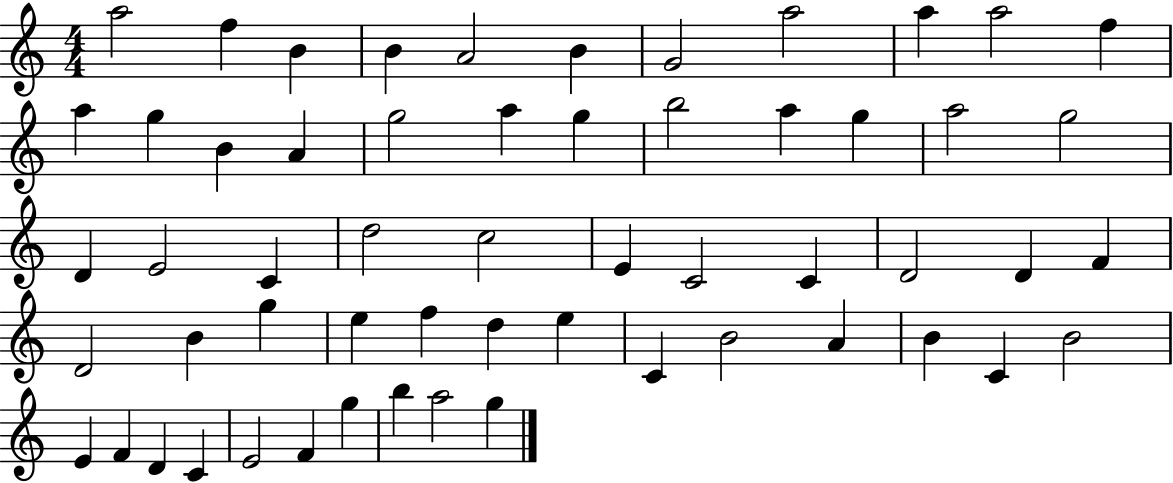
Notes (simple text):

A5/h F5/q B4/q B4/q A4/h B4/q G4/h A5/h A5/q A5/h F5/q A5/q G5/q B4/q A4/q G5/h A5/q G5/q B5/h A5/q G5/q A5/h G5/h D4/q E4/h C4/q D5/h C5/h E4/q C4/h C4/q D4/h D4/q F4/q D4/h B4/q G5/q E5/q F5/q D5/q E5/q C4/q B4/h A4/q B4/q C4/q B4/h E4/q F4/q D4/q C4/q E4/h F4/q G5/q B5/q A5/h G5/q